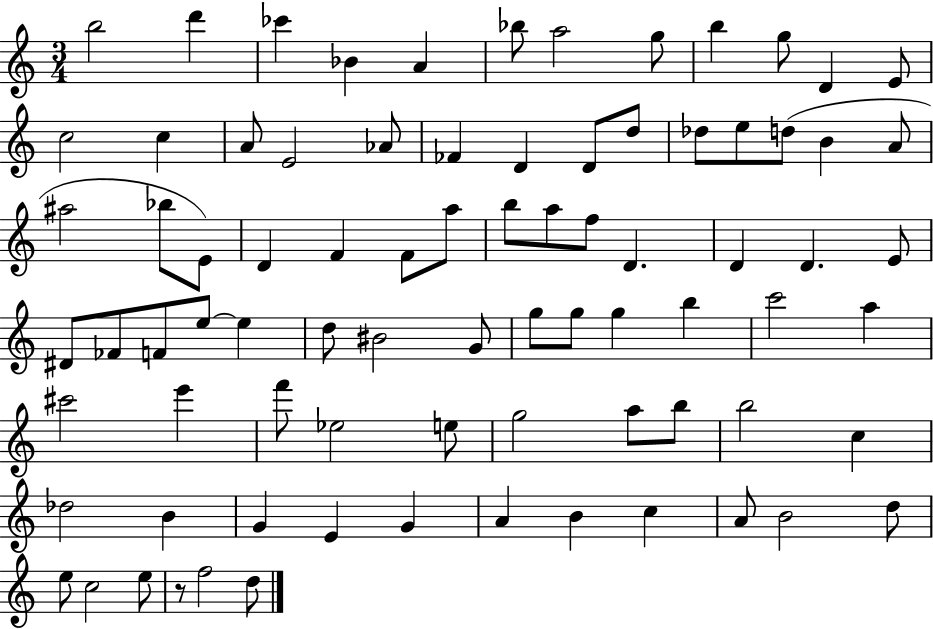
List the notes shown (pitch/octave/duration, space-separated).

B5/h D6/q Cb6/q Bb4/q A4/q Bb5/e A5/h G5/e B5/q G5/e D4/q E4/e C5/h C5/q A4/e E4/h Ab4/e Fb4/q D4/q D4/e D5/e Db5/e E5/e D5/e B4/q A4/e A#5/h Bb5/e E4/e D4/q F4/q F4/e A5/e B5/e A5/e F5/e D4/q. D4/q D4/q. E4/e D#4/e Fb4/e F4/e E5/e E5/q D5/e B#4/h G4/e G5/e G5/e G5/q B5/q C6/h A5/q C#6/h E6/q F6/e Eb5/h E5/e G5/h A5/e B5/e B5/h C5/q Db5/h B4/q G4/q E4/q G4/q A4/q B4/q C5/q A4/e B4/h D5/e E5/e C5/h E5/e R/e F5/h D5/e